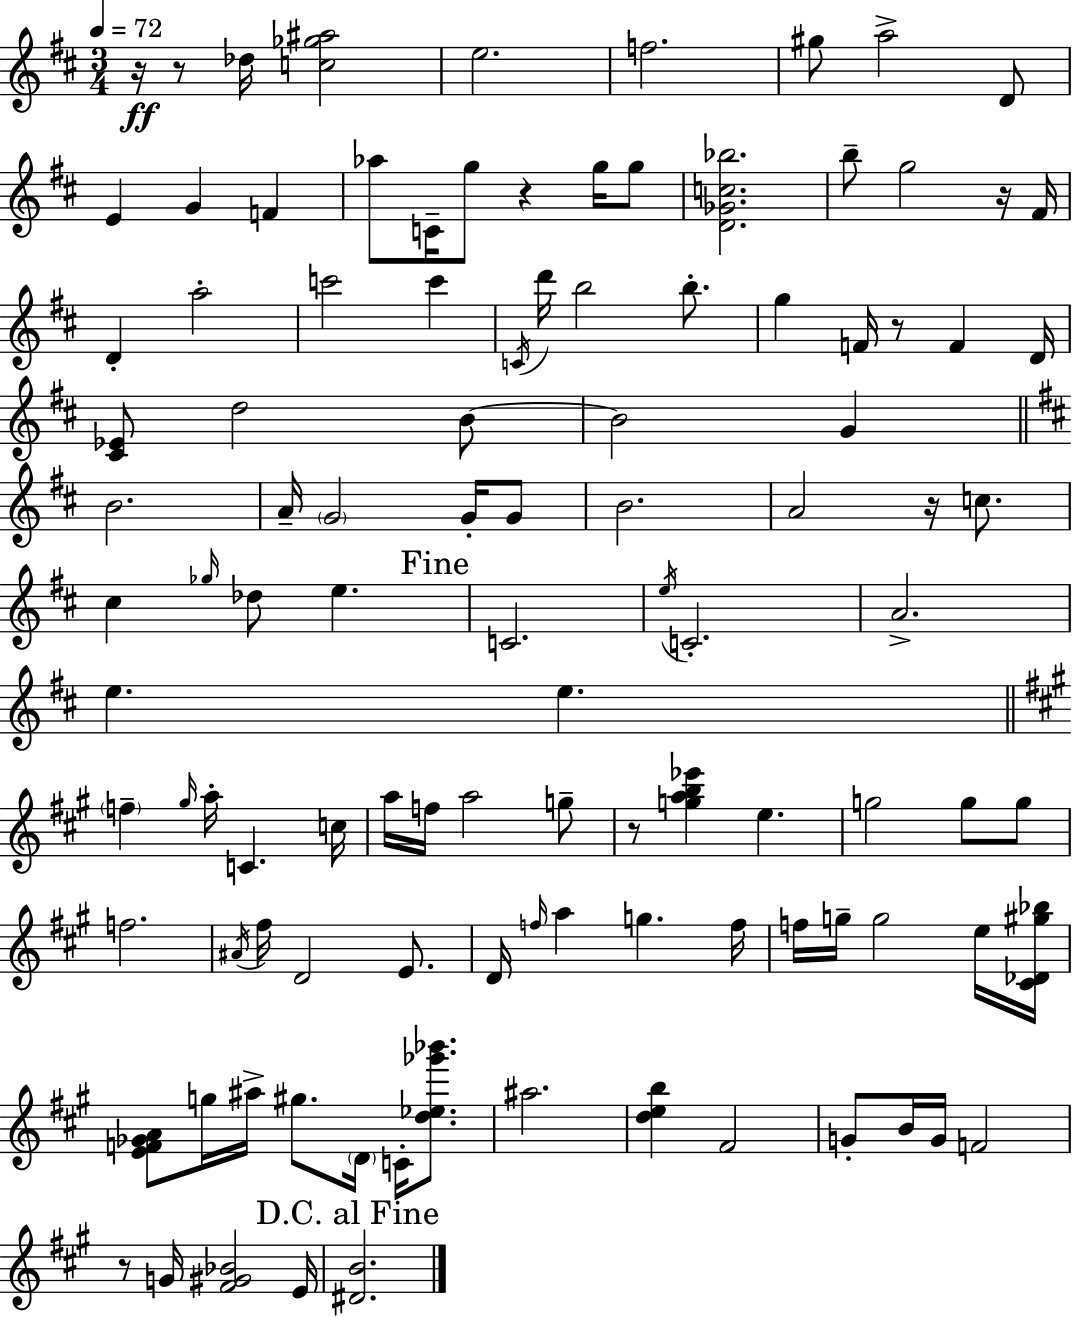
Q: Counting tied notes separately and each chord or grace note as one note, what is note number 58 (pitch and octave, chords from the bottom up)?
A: C4